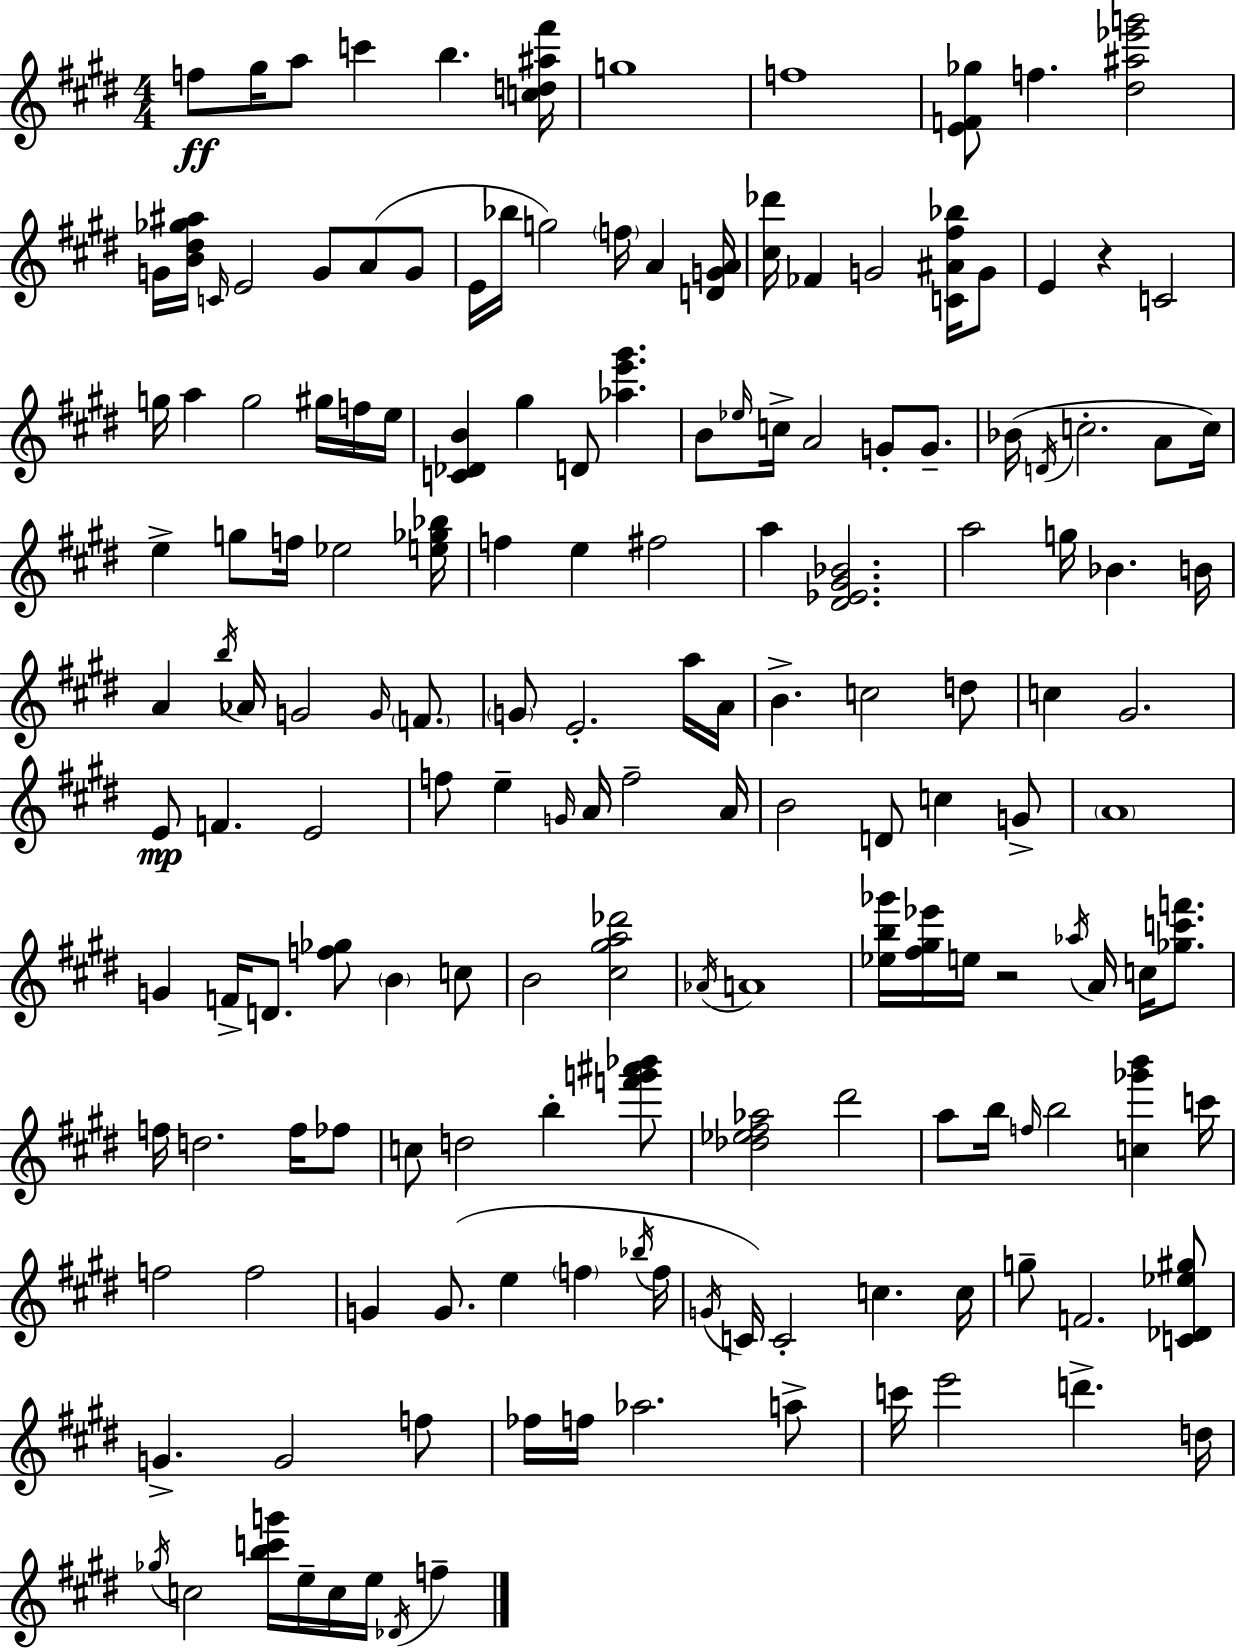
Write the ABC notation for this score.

X:1
T:
M:4/4
L:1/8
K:E
!ff!=f g/2 a =c'2 b3 [=c=d^a^f']/2 | =g8 | =f8 | [E=F_g] =f3 [d^a_e'=g']4 |
=G/2 [Bd_g^a]/2 {=C/2} E4 =G (=A =G | E/2 _b/2 =g4) =f/2 A2 [=D=GA]/2 | [c_d']/2 _F2 =G4 [=C^A^f_b]/2 =G | E2 z2 =C4 |
=g/2 a2 =g4 ^g/2 =f/2 e/2 | [=C_DB]2 g2 =D [_ae'g']3 | B {_e/2} !accent!=c/2 A4 .=G !tenuto!=G3/2 | (_B/2 {/=D/2} .=c6 A =c/2) |
!accent!e2 =g =f/2 _e4 [=e_g_b]/2 | =f2 e2 ^f4 | a2 [D_EG_B]6 | a4 =g/2 _B3 =B/2 |
A2 {/b/2} _A/2 =G4 {=G/2} =F3/2 | =G .E6 a/2 A/2 | !accent!B3 =c4 =d | =c2 G6 |
!mp!E =F3 E4 | =f !tenuto!e2 {=G/2} A/2 !tenuto!=f4 A/2 | B4 =D =c2 !accent!=G | A8 |
=G2 !accent!=F/2 =D3/2 [=f_g] B2 =c | B4 [cga_d']4 | {/_A/2} =A8 | [_eb_g']/2 [f^g_e']/2 =e/2 z4 {/_a/2} =A/2 =c/2 [_g=c'=f']3/2 |
=f/2 =d6 =f/2 _f | =c =d4 .b2 [=f'=g'^a'_b'] | [_d_ef_a]4 ^d'4 | a b/2 {=f/2} b4 [=c_g'b']2 =c'/2 |
=f4 =f4 | =G2 (=G3/2 e2 =f2 {/_b/2} =f/2 | {/=G/2} =C/2) .=C4 =c3 =c/2 | !tenuto!=g =F6 [=C_D_e^g] |
!accent!=G3 =G4 =f | _f/2 =f/2 _a6 !accent!=a | =c'/2 e'4 !accent!=d'3 =d/2 | {/_g/2} =c4 [b=c'=g']/2 !tenuto!e/2 =c/2 e/2 {/_D/2} !tenuto!=f2 |]